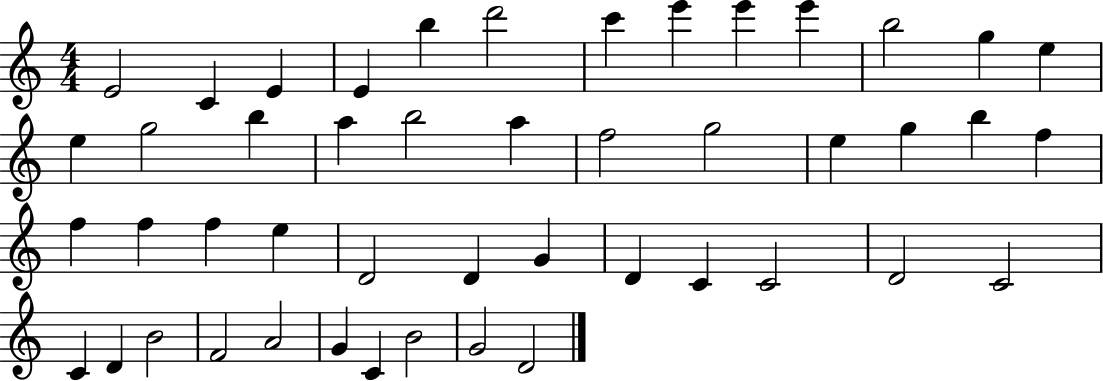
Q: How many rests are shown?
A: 0